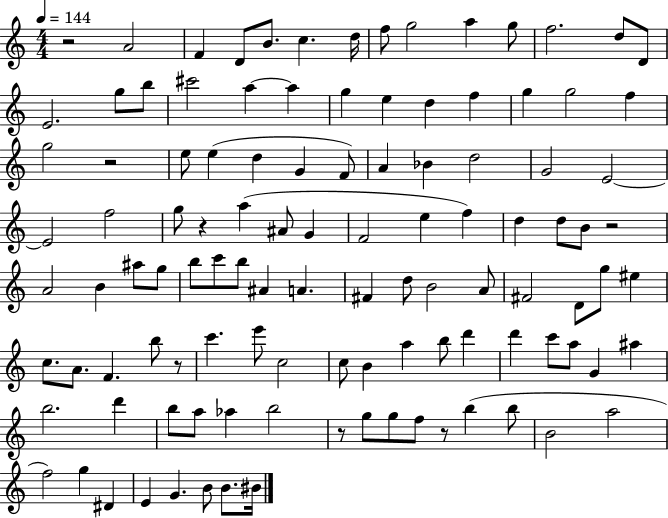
R/h A4/h F4/q D4/e B4/e. C5/q. D5/s F5/e G5/h A5/q G5/e F5/h. D5/e D4/e E4/h. G5/e B5/e C#6/h A5/q A5/q G5/q E5/q D5/q F5/q G5/q G5/h F5/q G5/h R/h E5/e E5/q D5/q G4/q F4/e A4/q Bb4/q D5/h G4/h E4/h E4/h F5/h G5/e R/q A5/q A#4/e G4/q F4/h E5/q F5/q D5/q D5/e B4/e R/h A4/h B4/q A#5/e G5/e B5/e C6/e B5/e A#4/q A4/q. F#4/q D5/e B4/h A4/e F#4/h D4/e G5/e E#5/q C5/e. A4/e. F4/q. B5/e R/e C6/q. E6/e C5/h C5/e B4/q A5/q B5/e D6/q D6/q C6/e A5/e G4/q A#5/q B5/h. D6/q B5/e A5/e Ab5/q B5/h R/e G5/e G5/e F5/e R/e B5/q B5/e B4/h A5/h F5/h G5/q D#4/q E4/q G4/q. B4/e B4/e. B#4/s